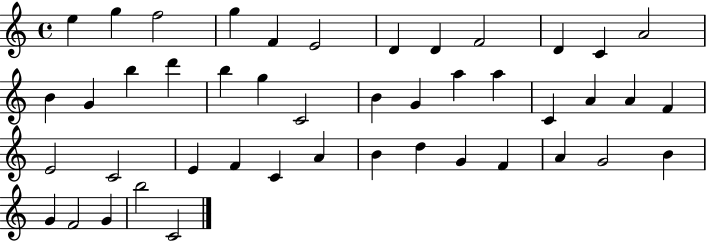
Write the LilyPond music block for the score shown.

{
  \clef treble
  \time 4/4
  \defaultTimeSignature
  \key c \major
  e''4 g''4 f''2 | g''4 f'4 e'2 | d'4 d'4 f'2 | d'4 c'4 a'2 | \break b'4 g'4 b''4 d'''4 | b''4 g''4 c'2 | b'4 g'4 a''4 a''4 | c'4 a'4 a'4 f'4 | \break e'2 c'2 | e'4 f'4 c'4 a'4 | b'4 d''4 g'4 f'4 | a'4 g'2 b'4 | \break g'4 f'2 g'4 | b''2 c'2 | \bar "|."
}